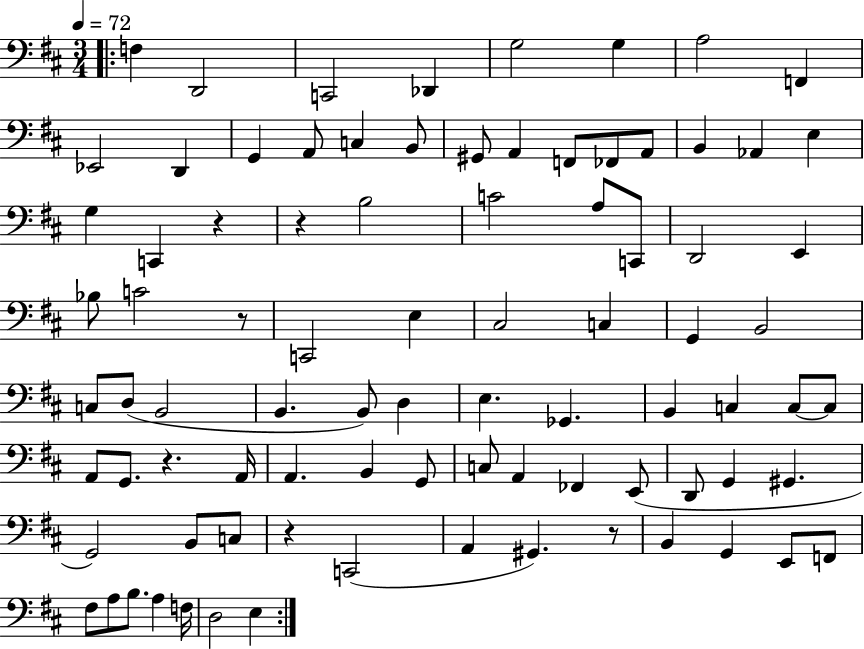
X:1
T:
M:3/4
L:1/8
Q:1/4=72
K:D clef=bass
|: =F,2 D,,4 | =C,,4 _D,,2 | G,4 G,2 | A,4 =F,,2 |
_E,,4 D,,2 | G,,2 A,, =C,2 B,, | ^G,, A,,2 =F,, _F,, A,, | B,,2 _A,,2 E,2 |
G,2 =C,,2 z2 | z2 B,4 | =C4 A, =C,, | D,,4 E,,2 |
_B, =C4 z | =C,,4 E,2 | C,4 =C,2 | G,,2 B,,4 |
=C, (D, B,,4 | B,,3 B,,) D,2 | E,3 _G,,3 | B,,2 =C,2 =C,- =C, |
A,, G,,3/2 z3 A,,/2 | A,,3 B,,2 G,, | =C, A,,2 _F,,2 (E,, | D,, G,,2 ^G,,3 |
G,,4) B,, =C, | z2 (=C,,4 | A,,2 ^G,,3) z | B,,2 G,,2 E,, =F,, |
F, A, B,3/2 A,2 =F,/2 | D,4 E,2 :|